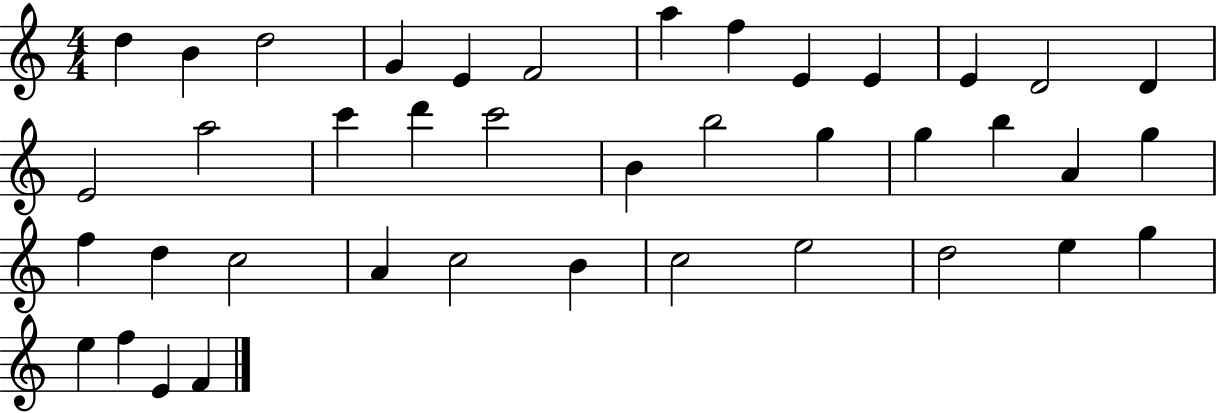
X:1
T:
M:4/4
L:1/8
K:C
d2 B2 d4 | G2 E2 F4 | a2 f2 E2 E2 | E2 D4 D2 |
E4 a4 | c'2 d'2 c'4 | B2 b4 g2 | g2 b2 A2 g2 |
f2 d2 c4 | A2 c4 B2 | c4 e4 | d4 e2 g2 |
e2 f2 E2 F2 |]